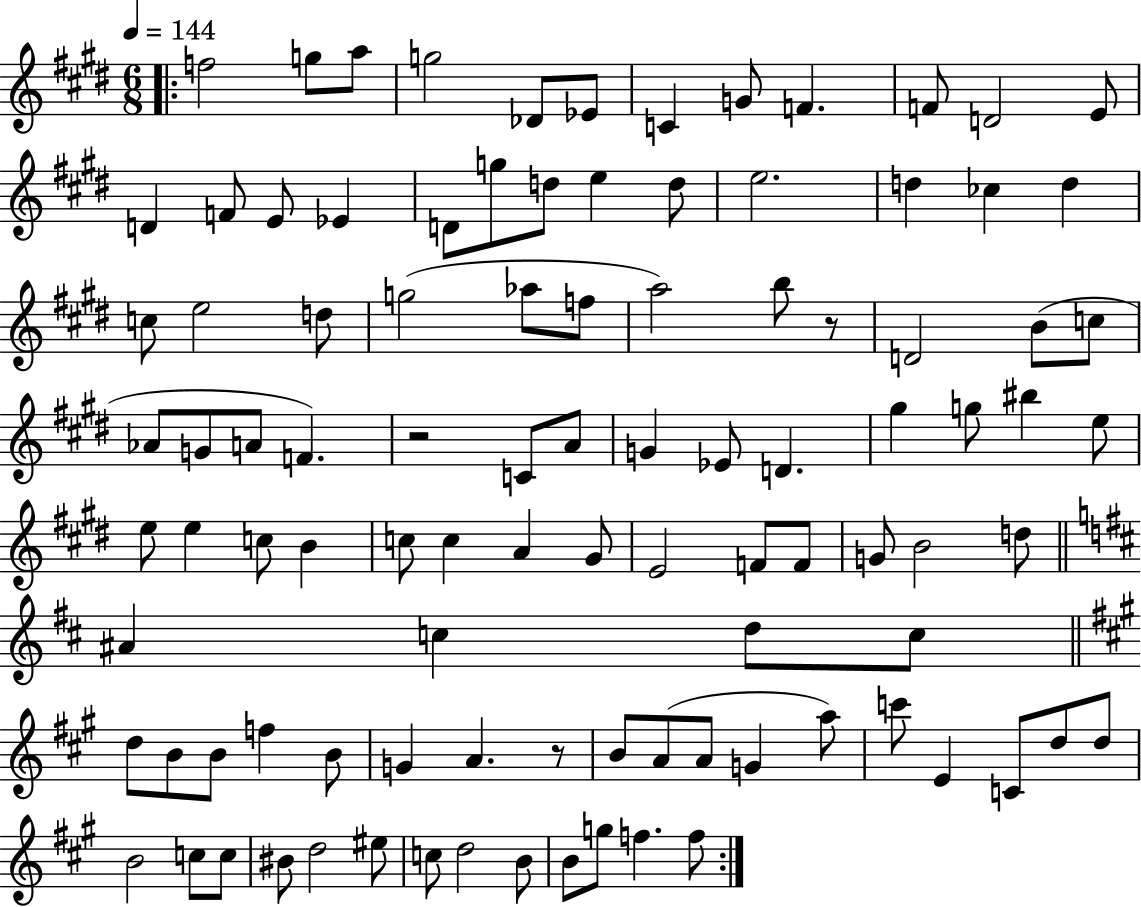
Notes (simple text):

F5/h G5/e A5/e G5/h Db4/e Eb4/e C4/q G4/e F4/q. F4/e D4/h E4/e D4/q F4/e E4/e Eb4/q D4/e G5/e D5/e E5/q D5/e E5/h. D5/q Cb5/q D5/q C5/e E5/h D5/e G5/h Ab5/e F5/e A5/h B5/e R/e D4/h B4/e C5/e Ab4/e G4/e A4/e F4/q. R/h C4/e A4/e G4/q Eb4/e D4/q. G#5/q G5/e B#5/q E5/e E5/e E5/q C5/e B4/q C5/e C5/q A4/q G#4/e E4/h F4/e F4/e G4/e B4/h D5/e A#4/q C5/q D5/e C5/e D5/e B4/e B4/e F5/q B4/e G4/q A4/q. R/e B4/e A4/e A4/e G4/q A5/e C6/e E4/q C4/e D5/e D5/e B4/h C5/e C5/e B#4/e D5/h E#5/e C5/e D5/h B4/e B4/e G5/e F5/q. F5/e